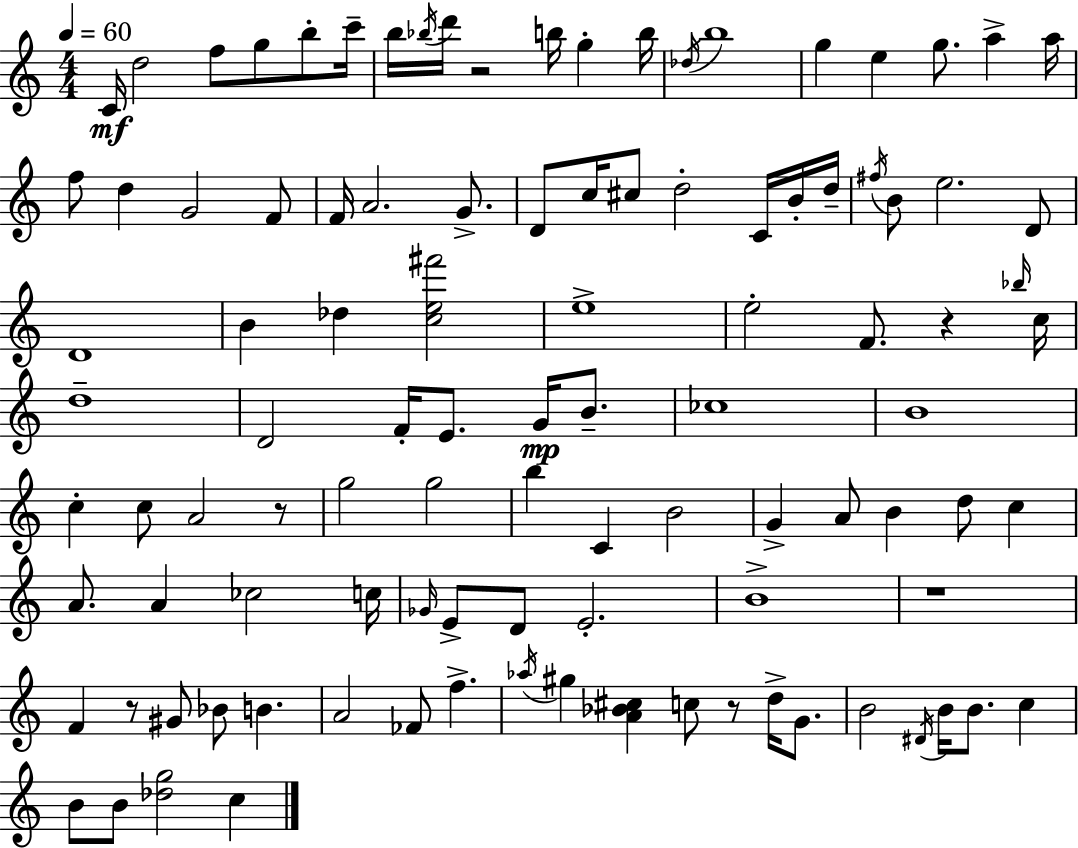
{
  \clef treble
  \numericTimeSignature
  \time 4/4
  \key a \minor
  \tempo 4 = 60
  c'16\mf d''2 f''8 g''8 b''8-. c'''16-- | b''16 \acciaccatura { bes''16 } d'''16 r2 b''16 g''4-. b''16 | \acciaccatura { des''16 } b''1 | g''4 e''4 g''8. a''4-> a''16 | \break f''8 d''4 g'2 f'8 | f'16 a'2. g'8.-> | d'8 c''16 cis''8 d''2-. c'16 b'16-. d''16-- | \acciaccatura { fis''16 } b'8 e''2. d'8 | \break d'1 | b'4 des''4 <c'' e'' fis'''>2 | e''1-> | e''2-. f'8. r4 \grace { bes''16 } c''16 | \break d''1-- | d'2 f'16-. e'8. g'16\mp b'8.-- | ces''1 | b'1 | \break c''4-. c''8 a'2 r8 | g''2 g''2 | b''4 c'4 b'2 | g'4-> a'8 b'4 d''8 c''4 | \break a'8. a'4 ces''2 c''16 | \grace { ges'16 } e'8-> d'8 e'2.-. | b'1-> | r1 | \break f'4 r8 gis'8 bes'8 b'4. | a'2 fes'8 f''4.-> | \acciaccatura { aes''16 } gis''4 <a' bes' cis''>4 c''8 r8 d''16-> g'8. | b'2 \acciaccatura { dis'16 } b'16 b'8. c''4 | \break b'8 b'8 <des'' g''>2 c''4 | \bar "|."
}